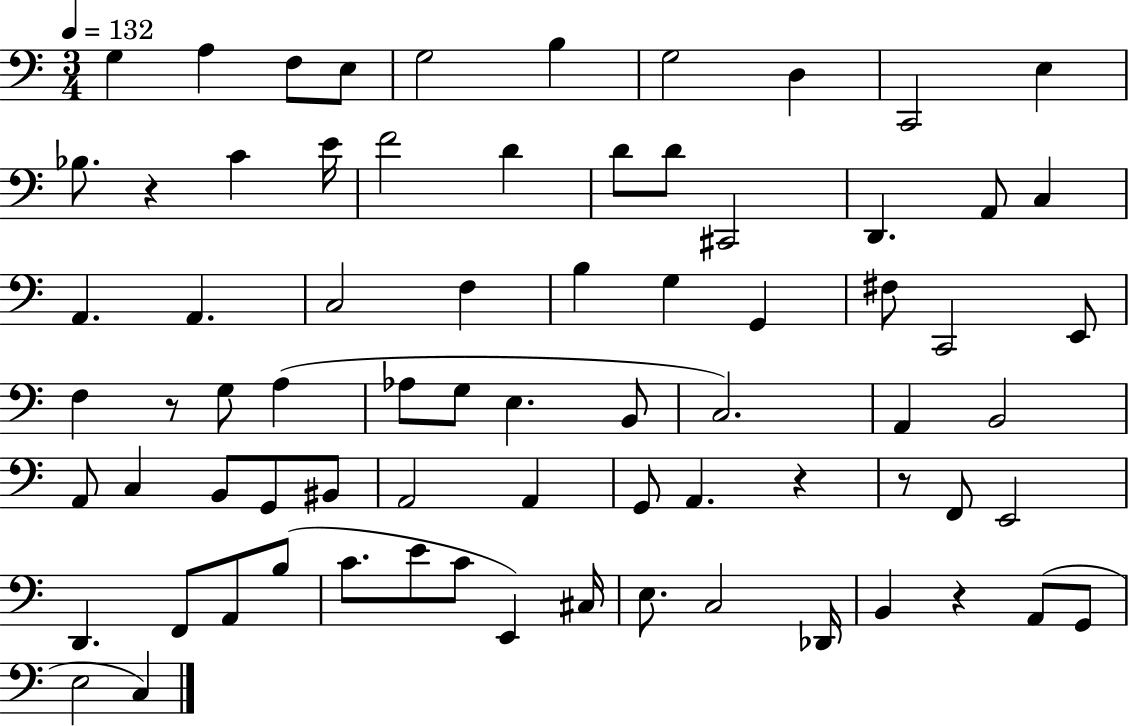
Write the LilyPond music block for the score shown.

{
  \clef bass
  \numericTimeSignature
  \time 3/4
  \key c \major
  \tempo 4 = 132
  g4 a4 f8 e8 | g2 b4 | g2 d4 | c,2 e4 | \break bes8. r4 c'4 e'16 | f'2 d'4 | d'8 d'8 cis,2 | d,4. a,8 c4 | \break a,4. a,4. | c2 f4 | b4 g4 g,4 | fis8 c,2 e,8 | \break f4 r8 g8 a4( | aes8 g8 e4. b,8 | c2.) | a,4 b,2 | \break a,8 c4 b,8 g,8 bis,8 | a,2 a,4 | g,8 a,4. r4 | r8 f,8 e,2 | \break d,4. f,8 a,8 b8( | c'8. e'8 c'8 e,4) cis16 | e8. c2 des,16 | b,4 r4 a,8( g,8 | \break e2 c4) | \bar "|."
}